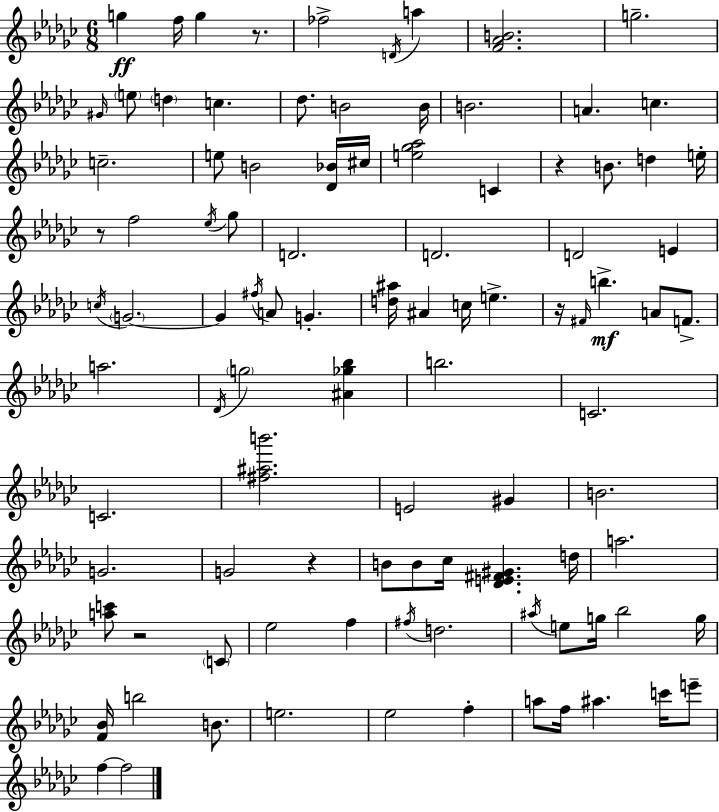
{
  \clef treble
  \numericTimeSignature
  \time 6/8
  \key ees \minor
  g''4\ff f''16 g''4 r8. | fes''2-> \acciaccatura { d'16 } a''4 | <f' aes' b'>2. | g''2.-- | \break \grace { gis'16 } \parenthesize e''8 \parenthesize d''4 c''4. | des''8. b'2 b'16 | b'2. | a'4. c''4. | \break c''2.-- | e''8 b'2 <des' bes'>16 cis''16 | <e'' ges'' aes''>2 c'4 | r4 b'8. d''4 e''16-. | \break r8 f''2 \acciaccatura { ees''16 } ges''8 | d'2. | d'2. | d'2 e'4 | \break \acciaccatura { c''16 } \parenthesize g'2.~ | g'4 \acciaccatura { fis''16 } a'8 g'4.-. | <d'' ais''>16 ais'4 c''16 e''4.-> | r16 \grace { fis'16 }\mf b''4.-> a'8 f'8.-> | \break a''2. | \acciaccatura { des'16 } \parenthesize g''2 <ais' ges'' bes''>4 | b''2. | c'2. | \break c'2. | <fis'' ais'' b'''>2. | e'2 gis'4 | b'2. | \break g'2. | g'2 r4 | b'8 b'8 ces''16 <des' e' fis' gis'>4. d''16 | a''2. | \break <a'' c'''>8 r2 \parenthesize c'8 | ees''2 f''4 | \acciaccatura { fis''16 } d''2. | \acciaccatura { ais''16 } e''8 g''16 bes''2 g''16 | \break <f' bes'>16 b''2 b'8. | e''2. | ees''2 f''4-. | a''8 f''16 ais''4. c'''16 e'''8-- | \break f''4~ f''2 | \bar "|."
}